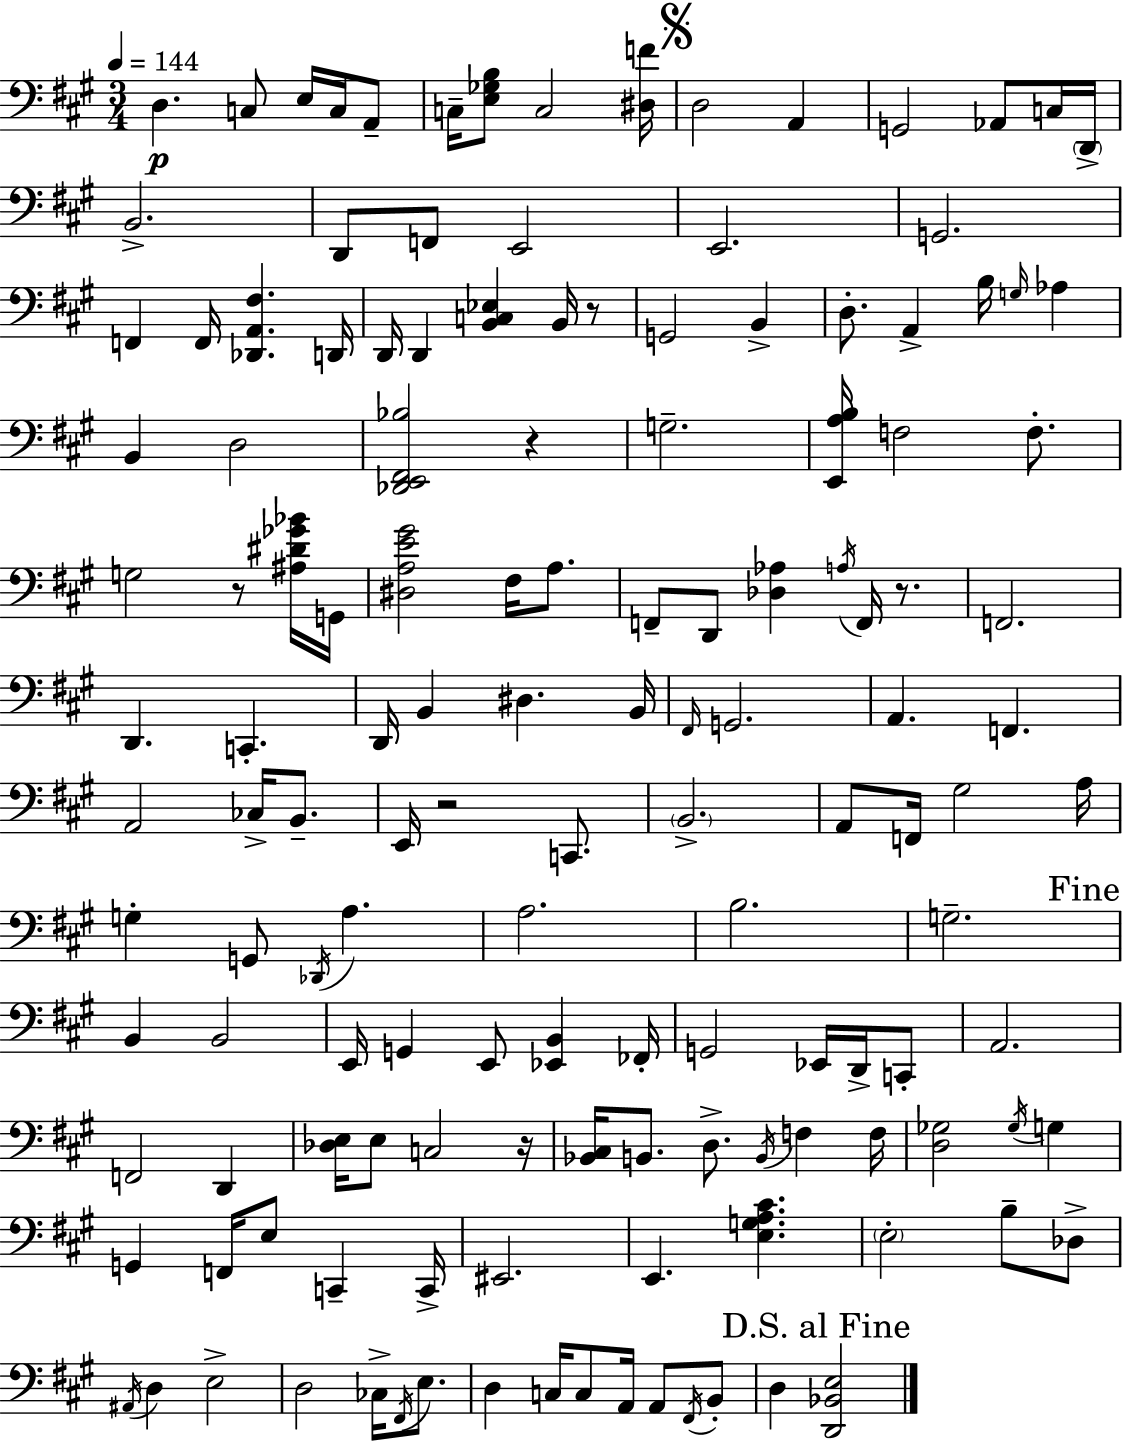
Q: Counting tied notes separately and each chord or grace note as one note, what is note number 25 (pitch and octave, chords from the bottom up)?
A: D2